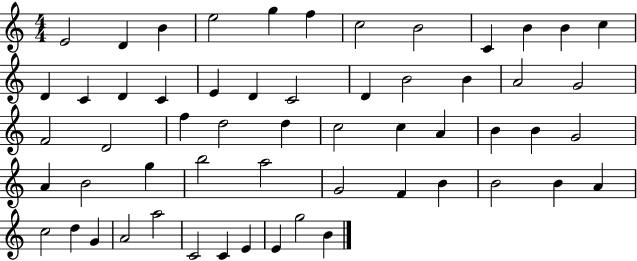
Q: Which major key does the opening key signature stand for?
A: C major